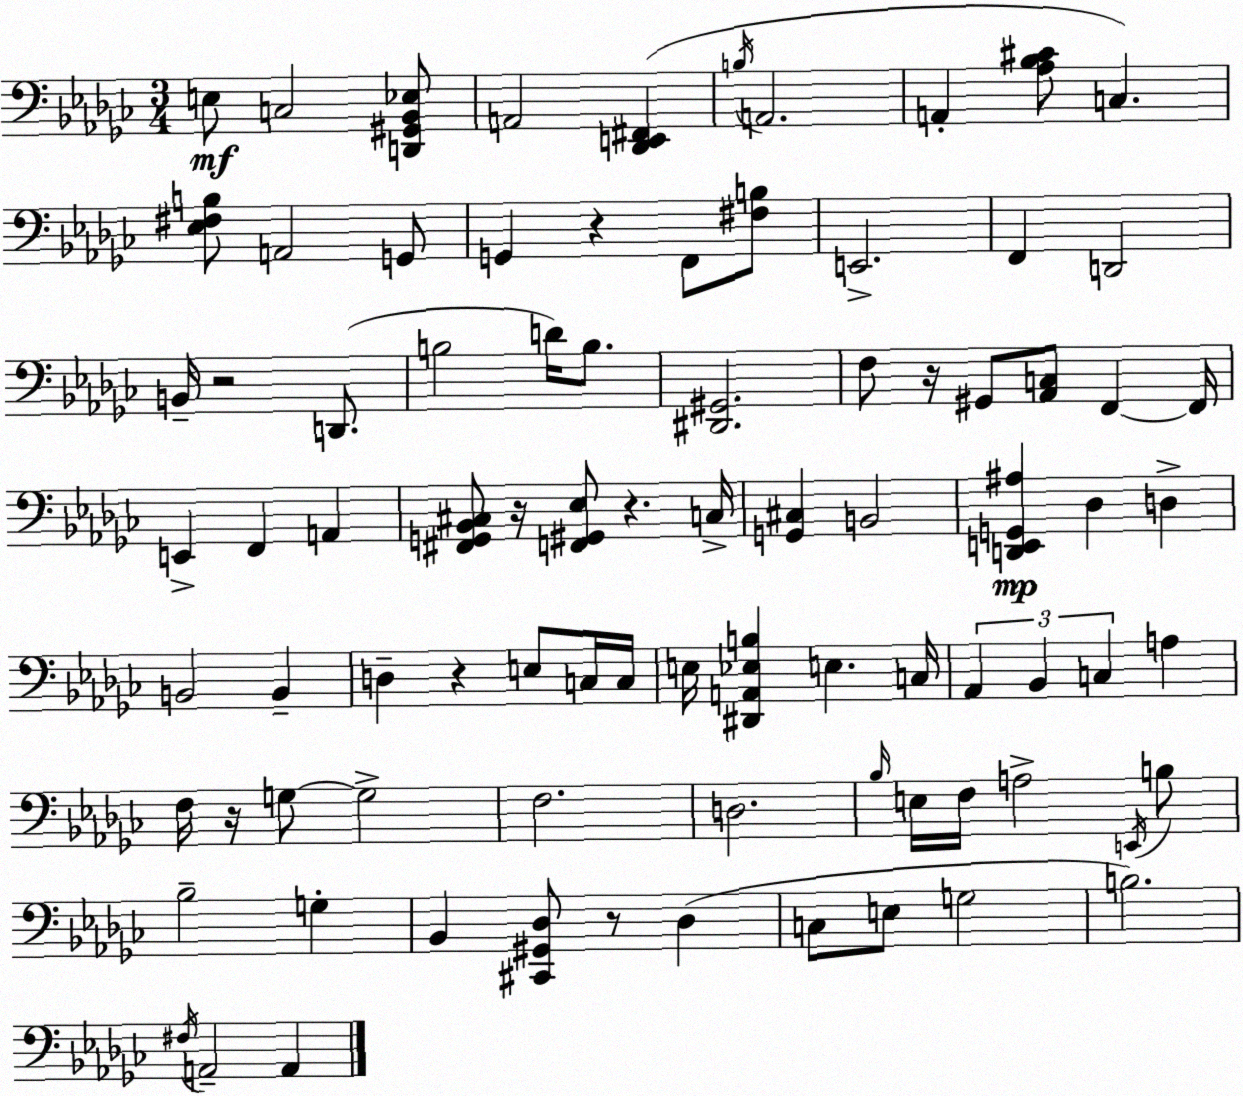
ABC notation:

X:1
T:
M:3/4
L:1/8
K:Ebm clef=bass
!mf!=E, =C,4 [=D,,^G,,B,,_E,] | =A,,4 ([D,,=E,,^F,,]2 | {/=B,/2} =A,,6 | .=A,,2 [_A,B,^C] =C,3) |
[E,^F,=B,] =A,,4 =G,, | =G,,2 z2 F,, [^F,=B,] | !accent!=E,,6 | F,,2 =D,,4 |
!tenuto!=B,,/2 z4 (=D,,3/2 | =B,4 =D/2) =B,3/2 | [^D,,^G,,]6 | F, z/2 ^G,, [A,,=C,] F,,2- F,,/2 |
!accent!=E,,2 F,,2 =A,,2 | [^F,,=G,,B,,^C,] z/2 [=F,,^G,,E,] z3 !accent!=C,/2 | [=G,,^C,]2 =B,,4 | !mp![=D,,=E,,=G,,^A,]2 _D,2 !accent!=D,2 |
=B,,4 !tenuto!=B,,2 | !tenuto!=D,2 z2 =E, =C,/2 =C,/2 | =E,/2 [^D,,=A,,_E,=B,]2 =E,3 =C,/2 | (3A,,2 B,,2 =C,2 =A,2 |
F,/2 z/2 =G,- !accent!=G,4 | F,6 | =D,6 | {B,/2} =E,/2 F,/2 !accent!=A,4 {/=E,,/2} =B, |
!tenuto!B,4 .=G,2 | B,,2 [^C,,^G,,D,] z (D,2 | =C, =E, =G,4 | =B,6) |
{/^F,/2} !tenuto!=A,,4 =A,,2 |]